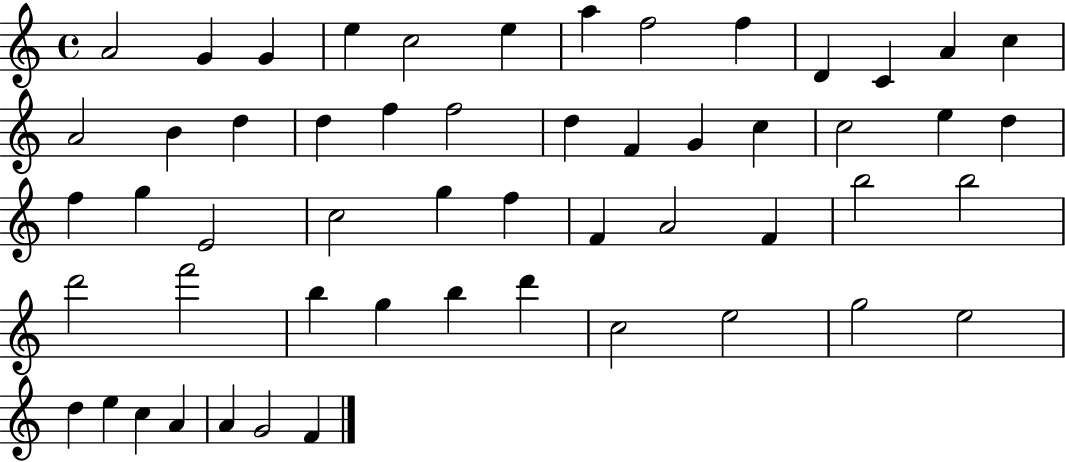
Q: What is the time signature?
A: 4/4